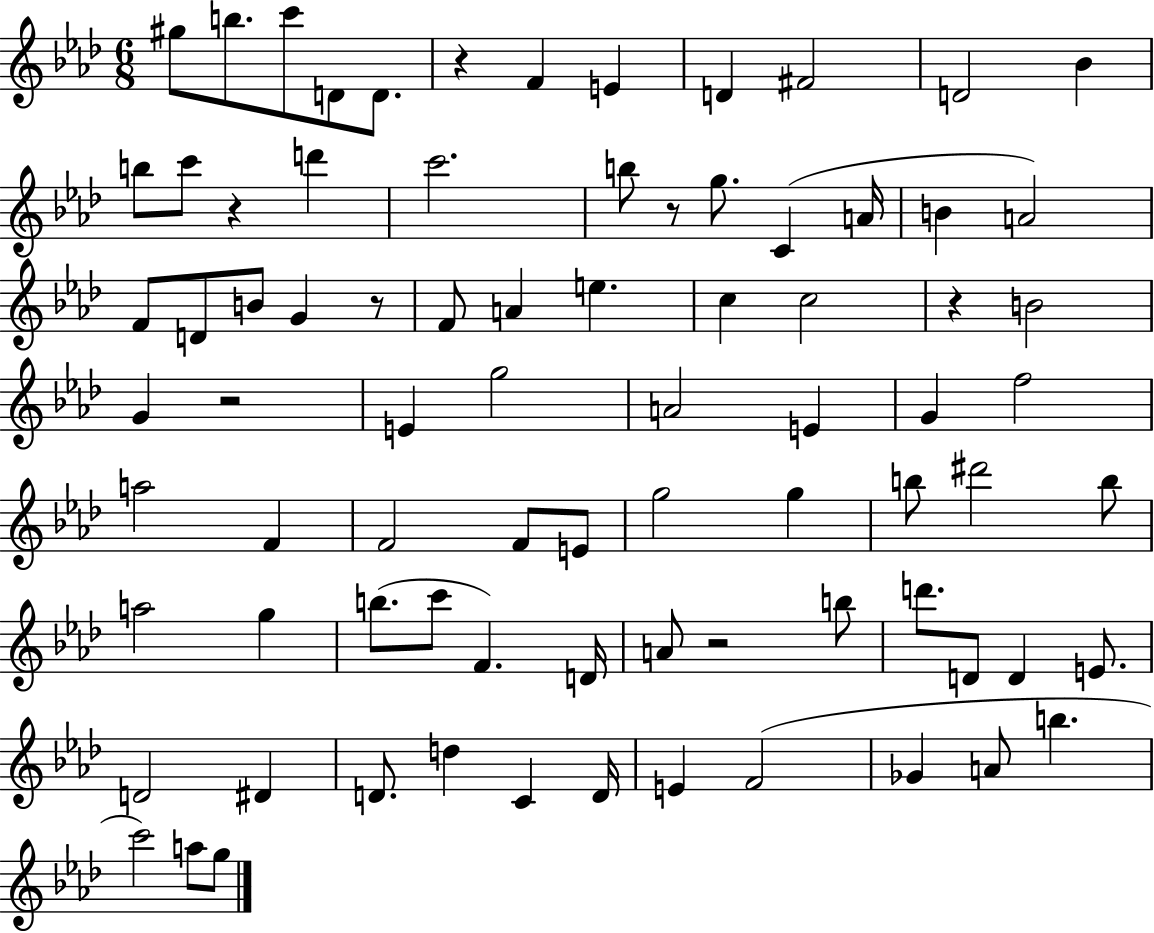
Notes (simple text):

G#5/e B5/e. C6/e D4/e D4/e. R/q F4/q E4/q D4/q F#4/h D4/h Bb4/q B5/e C6/e R/q D6/q C6/h. B5/e R/e G5/e. C4/q A4/s B4/q A4/h F4/e D4/e B4/e G4/q R/e F4/e A4/q E5/q. C5/q C5/h R/q B4/h G4/q R/h E4/q G5/h A4/h E4/q G4/q F5/h A5/h F4/q F4/h F4/e E4/e G5/h G5/q B5/e D#6/h B5/e A5/h G5/q B5/e. C6/e F4/q. D4/s A4/e R/h B5/e D6/e. D4/e D4/q E4/e. D4/h D#4/q D4/e. D5/q C4/q D4/s E4/q F4/h Gb4/q A4/e B5/q. C6/h A5/e G5/e